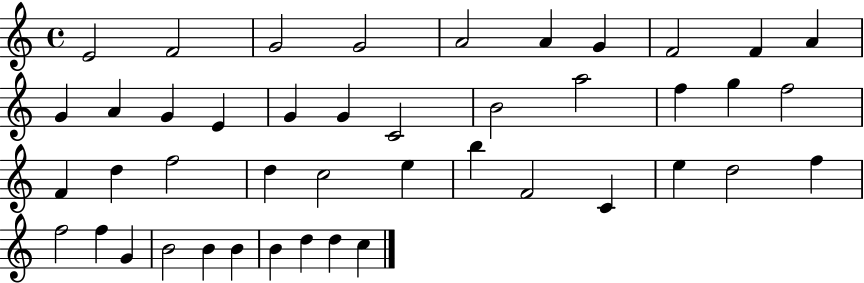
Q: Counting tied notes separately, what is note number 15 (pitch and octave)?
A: G4